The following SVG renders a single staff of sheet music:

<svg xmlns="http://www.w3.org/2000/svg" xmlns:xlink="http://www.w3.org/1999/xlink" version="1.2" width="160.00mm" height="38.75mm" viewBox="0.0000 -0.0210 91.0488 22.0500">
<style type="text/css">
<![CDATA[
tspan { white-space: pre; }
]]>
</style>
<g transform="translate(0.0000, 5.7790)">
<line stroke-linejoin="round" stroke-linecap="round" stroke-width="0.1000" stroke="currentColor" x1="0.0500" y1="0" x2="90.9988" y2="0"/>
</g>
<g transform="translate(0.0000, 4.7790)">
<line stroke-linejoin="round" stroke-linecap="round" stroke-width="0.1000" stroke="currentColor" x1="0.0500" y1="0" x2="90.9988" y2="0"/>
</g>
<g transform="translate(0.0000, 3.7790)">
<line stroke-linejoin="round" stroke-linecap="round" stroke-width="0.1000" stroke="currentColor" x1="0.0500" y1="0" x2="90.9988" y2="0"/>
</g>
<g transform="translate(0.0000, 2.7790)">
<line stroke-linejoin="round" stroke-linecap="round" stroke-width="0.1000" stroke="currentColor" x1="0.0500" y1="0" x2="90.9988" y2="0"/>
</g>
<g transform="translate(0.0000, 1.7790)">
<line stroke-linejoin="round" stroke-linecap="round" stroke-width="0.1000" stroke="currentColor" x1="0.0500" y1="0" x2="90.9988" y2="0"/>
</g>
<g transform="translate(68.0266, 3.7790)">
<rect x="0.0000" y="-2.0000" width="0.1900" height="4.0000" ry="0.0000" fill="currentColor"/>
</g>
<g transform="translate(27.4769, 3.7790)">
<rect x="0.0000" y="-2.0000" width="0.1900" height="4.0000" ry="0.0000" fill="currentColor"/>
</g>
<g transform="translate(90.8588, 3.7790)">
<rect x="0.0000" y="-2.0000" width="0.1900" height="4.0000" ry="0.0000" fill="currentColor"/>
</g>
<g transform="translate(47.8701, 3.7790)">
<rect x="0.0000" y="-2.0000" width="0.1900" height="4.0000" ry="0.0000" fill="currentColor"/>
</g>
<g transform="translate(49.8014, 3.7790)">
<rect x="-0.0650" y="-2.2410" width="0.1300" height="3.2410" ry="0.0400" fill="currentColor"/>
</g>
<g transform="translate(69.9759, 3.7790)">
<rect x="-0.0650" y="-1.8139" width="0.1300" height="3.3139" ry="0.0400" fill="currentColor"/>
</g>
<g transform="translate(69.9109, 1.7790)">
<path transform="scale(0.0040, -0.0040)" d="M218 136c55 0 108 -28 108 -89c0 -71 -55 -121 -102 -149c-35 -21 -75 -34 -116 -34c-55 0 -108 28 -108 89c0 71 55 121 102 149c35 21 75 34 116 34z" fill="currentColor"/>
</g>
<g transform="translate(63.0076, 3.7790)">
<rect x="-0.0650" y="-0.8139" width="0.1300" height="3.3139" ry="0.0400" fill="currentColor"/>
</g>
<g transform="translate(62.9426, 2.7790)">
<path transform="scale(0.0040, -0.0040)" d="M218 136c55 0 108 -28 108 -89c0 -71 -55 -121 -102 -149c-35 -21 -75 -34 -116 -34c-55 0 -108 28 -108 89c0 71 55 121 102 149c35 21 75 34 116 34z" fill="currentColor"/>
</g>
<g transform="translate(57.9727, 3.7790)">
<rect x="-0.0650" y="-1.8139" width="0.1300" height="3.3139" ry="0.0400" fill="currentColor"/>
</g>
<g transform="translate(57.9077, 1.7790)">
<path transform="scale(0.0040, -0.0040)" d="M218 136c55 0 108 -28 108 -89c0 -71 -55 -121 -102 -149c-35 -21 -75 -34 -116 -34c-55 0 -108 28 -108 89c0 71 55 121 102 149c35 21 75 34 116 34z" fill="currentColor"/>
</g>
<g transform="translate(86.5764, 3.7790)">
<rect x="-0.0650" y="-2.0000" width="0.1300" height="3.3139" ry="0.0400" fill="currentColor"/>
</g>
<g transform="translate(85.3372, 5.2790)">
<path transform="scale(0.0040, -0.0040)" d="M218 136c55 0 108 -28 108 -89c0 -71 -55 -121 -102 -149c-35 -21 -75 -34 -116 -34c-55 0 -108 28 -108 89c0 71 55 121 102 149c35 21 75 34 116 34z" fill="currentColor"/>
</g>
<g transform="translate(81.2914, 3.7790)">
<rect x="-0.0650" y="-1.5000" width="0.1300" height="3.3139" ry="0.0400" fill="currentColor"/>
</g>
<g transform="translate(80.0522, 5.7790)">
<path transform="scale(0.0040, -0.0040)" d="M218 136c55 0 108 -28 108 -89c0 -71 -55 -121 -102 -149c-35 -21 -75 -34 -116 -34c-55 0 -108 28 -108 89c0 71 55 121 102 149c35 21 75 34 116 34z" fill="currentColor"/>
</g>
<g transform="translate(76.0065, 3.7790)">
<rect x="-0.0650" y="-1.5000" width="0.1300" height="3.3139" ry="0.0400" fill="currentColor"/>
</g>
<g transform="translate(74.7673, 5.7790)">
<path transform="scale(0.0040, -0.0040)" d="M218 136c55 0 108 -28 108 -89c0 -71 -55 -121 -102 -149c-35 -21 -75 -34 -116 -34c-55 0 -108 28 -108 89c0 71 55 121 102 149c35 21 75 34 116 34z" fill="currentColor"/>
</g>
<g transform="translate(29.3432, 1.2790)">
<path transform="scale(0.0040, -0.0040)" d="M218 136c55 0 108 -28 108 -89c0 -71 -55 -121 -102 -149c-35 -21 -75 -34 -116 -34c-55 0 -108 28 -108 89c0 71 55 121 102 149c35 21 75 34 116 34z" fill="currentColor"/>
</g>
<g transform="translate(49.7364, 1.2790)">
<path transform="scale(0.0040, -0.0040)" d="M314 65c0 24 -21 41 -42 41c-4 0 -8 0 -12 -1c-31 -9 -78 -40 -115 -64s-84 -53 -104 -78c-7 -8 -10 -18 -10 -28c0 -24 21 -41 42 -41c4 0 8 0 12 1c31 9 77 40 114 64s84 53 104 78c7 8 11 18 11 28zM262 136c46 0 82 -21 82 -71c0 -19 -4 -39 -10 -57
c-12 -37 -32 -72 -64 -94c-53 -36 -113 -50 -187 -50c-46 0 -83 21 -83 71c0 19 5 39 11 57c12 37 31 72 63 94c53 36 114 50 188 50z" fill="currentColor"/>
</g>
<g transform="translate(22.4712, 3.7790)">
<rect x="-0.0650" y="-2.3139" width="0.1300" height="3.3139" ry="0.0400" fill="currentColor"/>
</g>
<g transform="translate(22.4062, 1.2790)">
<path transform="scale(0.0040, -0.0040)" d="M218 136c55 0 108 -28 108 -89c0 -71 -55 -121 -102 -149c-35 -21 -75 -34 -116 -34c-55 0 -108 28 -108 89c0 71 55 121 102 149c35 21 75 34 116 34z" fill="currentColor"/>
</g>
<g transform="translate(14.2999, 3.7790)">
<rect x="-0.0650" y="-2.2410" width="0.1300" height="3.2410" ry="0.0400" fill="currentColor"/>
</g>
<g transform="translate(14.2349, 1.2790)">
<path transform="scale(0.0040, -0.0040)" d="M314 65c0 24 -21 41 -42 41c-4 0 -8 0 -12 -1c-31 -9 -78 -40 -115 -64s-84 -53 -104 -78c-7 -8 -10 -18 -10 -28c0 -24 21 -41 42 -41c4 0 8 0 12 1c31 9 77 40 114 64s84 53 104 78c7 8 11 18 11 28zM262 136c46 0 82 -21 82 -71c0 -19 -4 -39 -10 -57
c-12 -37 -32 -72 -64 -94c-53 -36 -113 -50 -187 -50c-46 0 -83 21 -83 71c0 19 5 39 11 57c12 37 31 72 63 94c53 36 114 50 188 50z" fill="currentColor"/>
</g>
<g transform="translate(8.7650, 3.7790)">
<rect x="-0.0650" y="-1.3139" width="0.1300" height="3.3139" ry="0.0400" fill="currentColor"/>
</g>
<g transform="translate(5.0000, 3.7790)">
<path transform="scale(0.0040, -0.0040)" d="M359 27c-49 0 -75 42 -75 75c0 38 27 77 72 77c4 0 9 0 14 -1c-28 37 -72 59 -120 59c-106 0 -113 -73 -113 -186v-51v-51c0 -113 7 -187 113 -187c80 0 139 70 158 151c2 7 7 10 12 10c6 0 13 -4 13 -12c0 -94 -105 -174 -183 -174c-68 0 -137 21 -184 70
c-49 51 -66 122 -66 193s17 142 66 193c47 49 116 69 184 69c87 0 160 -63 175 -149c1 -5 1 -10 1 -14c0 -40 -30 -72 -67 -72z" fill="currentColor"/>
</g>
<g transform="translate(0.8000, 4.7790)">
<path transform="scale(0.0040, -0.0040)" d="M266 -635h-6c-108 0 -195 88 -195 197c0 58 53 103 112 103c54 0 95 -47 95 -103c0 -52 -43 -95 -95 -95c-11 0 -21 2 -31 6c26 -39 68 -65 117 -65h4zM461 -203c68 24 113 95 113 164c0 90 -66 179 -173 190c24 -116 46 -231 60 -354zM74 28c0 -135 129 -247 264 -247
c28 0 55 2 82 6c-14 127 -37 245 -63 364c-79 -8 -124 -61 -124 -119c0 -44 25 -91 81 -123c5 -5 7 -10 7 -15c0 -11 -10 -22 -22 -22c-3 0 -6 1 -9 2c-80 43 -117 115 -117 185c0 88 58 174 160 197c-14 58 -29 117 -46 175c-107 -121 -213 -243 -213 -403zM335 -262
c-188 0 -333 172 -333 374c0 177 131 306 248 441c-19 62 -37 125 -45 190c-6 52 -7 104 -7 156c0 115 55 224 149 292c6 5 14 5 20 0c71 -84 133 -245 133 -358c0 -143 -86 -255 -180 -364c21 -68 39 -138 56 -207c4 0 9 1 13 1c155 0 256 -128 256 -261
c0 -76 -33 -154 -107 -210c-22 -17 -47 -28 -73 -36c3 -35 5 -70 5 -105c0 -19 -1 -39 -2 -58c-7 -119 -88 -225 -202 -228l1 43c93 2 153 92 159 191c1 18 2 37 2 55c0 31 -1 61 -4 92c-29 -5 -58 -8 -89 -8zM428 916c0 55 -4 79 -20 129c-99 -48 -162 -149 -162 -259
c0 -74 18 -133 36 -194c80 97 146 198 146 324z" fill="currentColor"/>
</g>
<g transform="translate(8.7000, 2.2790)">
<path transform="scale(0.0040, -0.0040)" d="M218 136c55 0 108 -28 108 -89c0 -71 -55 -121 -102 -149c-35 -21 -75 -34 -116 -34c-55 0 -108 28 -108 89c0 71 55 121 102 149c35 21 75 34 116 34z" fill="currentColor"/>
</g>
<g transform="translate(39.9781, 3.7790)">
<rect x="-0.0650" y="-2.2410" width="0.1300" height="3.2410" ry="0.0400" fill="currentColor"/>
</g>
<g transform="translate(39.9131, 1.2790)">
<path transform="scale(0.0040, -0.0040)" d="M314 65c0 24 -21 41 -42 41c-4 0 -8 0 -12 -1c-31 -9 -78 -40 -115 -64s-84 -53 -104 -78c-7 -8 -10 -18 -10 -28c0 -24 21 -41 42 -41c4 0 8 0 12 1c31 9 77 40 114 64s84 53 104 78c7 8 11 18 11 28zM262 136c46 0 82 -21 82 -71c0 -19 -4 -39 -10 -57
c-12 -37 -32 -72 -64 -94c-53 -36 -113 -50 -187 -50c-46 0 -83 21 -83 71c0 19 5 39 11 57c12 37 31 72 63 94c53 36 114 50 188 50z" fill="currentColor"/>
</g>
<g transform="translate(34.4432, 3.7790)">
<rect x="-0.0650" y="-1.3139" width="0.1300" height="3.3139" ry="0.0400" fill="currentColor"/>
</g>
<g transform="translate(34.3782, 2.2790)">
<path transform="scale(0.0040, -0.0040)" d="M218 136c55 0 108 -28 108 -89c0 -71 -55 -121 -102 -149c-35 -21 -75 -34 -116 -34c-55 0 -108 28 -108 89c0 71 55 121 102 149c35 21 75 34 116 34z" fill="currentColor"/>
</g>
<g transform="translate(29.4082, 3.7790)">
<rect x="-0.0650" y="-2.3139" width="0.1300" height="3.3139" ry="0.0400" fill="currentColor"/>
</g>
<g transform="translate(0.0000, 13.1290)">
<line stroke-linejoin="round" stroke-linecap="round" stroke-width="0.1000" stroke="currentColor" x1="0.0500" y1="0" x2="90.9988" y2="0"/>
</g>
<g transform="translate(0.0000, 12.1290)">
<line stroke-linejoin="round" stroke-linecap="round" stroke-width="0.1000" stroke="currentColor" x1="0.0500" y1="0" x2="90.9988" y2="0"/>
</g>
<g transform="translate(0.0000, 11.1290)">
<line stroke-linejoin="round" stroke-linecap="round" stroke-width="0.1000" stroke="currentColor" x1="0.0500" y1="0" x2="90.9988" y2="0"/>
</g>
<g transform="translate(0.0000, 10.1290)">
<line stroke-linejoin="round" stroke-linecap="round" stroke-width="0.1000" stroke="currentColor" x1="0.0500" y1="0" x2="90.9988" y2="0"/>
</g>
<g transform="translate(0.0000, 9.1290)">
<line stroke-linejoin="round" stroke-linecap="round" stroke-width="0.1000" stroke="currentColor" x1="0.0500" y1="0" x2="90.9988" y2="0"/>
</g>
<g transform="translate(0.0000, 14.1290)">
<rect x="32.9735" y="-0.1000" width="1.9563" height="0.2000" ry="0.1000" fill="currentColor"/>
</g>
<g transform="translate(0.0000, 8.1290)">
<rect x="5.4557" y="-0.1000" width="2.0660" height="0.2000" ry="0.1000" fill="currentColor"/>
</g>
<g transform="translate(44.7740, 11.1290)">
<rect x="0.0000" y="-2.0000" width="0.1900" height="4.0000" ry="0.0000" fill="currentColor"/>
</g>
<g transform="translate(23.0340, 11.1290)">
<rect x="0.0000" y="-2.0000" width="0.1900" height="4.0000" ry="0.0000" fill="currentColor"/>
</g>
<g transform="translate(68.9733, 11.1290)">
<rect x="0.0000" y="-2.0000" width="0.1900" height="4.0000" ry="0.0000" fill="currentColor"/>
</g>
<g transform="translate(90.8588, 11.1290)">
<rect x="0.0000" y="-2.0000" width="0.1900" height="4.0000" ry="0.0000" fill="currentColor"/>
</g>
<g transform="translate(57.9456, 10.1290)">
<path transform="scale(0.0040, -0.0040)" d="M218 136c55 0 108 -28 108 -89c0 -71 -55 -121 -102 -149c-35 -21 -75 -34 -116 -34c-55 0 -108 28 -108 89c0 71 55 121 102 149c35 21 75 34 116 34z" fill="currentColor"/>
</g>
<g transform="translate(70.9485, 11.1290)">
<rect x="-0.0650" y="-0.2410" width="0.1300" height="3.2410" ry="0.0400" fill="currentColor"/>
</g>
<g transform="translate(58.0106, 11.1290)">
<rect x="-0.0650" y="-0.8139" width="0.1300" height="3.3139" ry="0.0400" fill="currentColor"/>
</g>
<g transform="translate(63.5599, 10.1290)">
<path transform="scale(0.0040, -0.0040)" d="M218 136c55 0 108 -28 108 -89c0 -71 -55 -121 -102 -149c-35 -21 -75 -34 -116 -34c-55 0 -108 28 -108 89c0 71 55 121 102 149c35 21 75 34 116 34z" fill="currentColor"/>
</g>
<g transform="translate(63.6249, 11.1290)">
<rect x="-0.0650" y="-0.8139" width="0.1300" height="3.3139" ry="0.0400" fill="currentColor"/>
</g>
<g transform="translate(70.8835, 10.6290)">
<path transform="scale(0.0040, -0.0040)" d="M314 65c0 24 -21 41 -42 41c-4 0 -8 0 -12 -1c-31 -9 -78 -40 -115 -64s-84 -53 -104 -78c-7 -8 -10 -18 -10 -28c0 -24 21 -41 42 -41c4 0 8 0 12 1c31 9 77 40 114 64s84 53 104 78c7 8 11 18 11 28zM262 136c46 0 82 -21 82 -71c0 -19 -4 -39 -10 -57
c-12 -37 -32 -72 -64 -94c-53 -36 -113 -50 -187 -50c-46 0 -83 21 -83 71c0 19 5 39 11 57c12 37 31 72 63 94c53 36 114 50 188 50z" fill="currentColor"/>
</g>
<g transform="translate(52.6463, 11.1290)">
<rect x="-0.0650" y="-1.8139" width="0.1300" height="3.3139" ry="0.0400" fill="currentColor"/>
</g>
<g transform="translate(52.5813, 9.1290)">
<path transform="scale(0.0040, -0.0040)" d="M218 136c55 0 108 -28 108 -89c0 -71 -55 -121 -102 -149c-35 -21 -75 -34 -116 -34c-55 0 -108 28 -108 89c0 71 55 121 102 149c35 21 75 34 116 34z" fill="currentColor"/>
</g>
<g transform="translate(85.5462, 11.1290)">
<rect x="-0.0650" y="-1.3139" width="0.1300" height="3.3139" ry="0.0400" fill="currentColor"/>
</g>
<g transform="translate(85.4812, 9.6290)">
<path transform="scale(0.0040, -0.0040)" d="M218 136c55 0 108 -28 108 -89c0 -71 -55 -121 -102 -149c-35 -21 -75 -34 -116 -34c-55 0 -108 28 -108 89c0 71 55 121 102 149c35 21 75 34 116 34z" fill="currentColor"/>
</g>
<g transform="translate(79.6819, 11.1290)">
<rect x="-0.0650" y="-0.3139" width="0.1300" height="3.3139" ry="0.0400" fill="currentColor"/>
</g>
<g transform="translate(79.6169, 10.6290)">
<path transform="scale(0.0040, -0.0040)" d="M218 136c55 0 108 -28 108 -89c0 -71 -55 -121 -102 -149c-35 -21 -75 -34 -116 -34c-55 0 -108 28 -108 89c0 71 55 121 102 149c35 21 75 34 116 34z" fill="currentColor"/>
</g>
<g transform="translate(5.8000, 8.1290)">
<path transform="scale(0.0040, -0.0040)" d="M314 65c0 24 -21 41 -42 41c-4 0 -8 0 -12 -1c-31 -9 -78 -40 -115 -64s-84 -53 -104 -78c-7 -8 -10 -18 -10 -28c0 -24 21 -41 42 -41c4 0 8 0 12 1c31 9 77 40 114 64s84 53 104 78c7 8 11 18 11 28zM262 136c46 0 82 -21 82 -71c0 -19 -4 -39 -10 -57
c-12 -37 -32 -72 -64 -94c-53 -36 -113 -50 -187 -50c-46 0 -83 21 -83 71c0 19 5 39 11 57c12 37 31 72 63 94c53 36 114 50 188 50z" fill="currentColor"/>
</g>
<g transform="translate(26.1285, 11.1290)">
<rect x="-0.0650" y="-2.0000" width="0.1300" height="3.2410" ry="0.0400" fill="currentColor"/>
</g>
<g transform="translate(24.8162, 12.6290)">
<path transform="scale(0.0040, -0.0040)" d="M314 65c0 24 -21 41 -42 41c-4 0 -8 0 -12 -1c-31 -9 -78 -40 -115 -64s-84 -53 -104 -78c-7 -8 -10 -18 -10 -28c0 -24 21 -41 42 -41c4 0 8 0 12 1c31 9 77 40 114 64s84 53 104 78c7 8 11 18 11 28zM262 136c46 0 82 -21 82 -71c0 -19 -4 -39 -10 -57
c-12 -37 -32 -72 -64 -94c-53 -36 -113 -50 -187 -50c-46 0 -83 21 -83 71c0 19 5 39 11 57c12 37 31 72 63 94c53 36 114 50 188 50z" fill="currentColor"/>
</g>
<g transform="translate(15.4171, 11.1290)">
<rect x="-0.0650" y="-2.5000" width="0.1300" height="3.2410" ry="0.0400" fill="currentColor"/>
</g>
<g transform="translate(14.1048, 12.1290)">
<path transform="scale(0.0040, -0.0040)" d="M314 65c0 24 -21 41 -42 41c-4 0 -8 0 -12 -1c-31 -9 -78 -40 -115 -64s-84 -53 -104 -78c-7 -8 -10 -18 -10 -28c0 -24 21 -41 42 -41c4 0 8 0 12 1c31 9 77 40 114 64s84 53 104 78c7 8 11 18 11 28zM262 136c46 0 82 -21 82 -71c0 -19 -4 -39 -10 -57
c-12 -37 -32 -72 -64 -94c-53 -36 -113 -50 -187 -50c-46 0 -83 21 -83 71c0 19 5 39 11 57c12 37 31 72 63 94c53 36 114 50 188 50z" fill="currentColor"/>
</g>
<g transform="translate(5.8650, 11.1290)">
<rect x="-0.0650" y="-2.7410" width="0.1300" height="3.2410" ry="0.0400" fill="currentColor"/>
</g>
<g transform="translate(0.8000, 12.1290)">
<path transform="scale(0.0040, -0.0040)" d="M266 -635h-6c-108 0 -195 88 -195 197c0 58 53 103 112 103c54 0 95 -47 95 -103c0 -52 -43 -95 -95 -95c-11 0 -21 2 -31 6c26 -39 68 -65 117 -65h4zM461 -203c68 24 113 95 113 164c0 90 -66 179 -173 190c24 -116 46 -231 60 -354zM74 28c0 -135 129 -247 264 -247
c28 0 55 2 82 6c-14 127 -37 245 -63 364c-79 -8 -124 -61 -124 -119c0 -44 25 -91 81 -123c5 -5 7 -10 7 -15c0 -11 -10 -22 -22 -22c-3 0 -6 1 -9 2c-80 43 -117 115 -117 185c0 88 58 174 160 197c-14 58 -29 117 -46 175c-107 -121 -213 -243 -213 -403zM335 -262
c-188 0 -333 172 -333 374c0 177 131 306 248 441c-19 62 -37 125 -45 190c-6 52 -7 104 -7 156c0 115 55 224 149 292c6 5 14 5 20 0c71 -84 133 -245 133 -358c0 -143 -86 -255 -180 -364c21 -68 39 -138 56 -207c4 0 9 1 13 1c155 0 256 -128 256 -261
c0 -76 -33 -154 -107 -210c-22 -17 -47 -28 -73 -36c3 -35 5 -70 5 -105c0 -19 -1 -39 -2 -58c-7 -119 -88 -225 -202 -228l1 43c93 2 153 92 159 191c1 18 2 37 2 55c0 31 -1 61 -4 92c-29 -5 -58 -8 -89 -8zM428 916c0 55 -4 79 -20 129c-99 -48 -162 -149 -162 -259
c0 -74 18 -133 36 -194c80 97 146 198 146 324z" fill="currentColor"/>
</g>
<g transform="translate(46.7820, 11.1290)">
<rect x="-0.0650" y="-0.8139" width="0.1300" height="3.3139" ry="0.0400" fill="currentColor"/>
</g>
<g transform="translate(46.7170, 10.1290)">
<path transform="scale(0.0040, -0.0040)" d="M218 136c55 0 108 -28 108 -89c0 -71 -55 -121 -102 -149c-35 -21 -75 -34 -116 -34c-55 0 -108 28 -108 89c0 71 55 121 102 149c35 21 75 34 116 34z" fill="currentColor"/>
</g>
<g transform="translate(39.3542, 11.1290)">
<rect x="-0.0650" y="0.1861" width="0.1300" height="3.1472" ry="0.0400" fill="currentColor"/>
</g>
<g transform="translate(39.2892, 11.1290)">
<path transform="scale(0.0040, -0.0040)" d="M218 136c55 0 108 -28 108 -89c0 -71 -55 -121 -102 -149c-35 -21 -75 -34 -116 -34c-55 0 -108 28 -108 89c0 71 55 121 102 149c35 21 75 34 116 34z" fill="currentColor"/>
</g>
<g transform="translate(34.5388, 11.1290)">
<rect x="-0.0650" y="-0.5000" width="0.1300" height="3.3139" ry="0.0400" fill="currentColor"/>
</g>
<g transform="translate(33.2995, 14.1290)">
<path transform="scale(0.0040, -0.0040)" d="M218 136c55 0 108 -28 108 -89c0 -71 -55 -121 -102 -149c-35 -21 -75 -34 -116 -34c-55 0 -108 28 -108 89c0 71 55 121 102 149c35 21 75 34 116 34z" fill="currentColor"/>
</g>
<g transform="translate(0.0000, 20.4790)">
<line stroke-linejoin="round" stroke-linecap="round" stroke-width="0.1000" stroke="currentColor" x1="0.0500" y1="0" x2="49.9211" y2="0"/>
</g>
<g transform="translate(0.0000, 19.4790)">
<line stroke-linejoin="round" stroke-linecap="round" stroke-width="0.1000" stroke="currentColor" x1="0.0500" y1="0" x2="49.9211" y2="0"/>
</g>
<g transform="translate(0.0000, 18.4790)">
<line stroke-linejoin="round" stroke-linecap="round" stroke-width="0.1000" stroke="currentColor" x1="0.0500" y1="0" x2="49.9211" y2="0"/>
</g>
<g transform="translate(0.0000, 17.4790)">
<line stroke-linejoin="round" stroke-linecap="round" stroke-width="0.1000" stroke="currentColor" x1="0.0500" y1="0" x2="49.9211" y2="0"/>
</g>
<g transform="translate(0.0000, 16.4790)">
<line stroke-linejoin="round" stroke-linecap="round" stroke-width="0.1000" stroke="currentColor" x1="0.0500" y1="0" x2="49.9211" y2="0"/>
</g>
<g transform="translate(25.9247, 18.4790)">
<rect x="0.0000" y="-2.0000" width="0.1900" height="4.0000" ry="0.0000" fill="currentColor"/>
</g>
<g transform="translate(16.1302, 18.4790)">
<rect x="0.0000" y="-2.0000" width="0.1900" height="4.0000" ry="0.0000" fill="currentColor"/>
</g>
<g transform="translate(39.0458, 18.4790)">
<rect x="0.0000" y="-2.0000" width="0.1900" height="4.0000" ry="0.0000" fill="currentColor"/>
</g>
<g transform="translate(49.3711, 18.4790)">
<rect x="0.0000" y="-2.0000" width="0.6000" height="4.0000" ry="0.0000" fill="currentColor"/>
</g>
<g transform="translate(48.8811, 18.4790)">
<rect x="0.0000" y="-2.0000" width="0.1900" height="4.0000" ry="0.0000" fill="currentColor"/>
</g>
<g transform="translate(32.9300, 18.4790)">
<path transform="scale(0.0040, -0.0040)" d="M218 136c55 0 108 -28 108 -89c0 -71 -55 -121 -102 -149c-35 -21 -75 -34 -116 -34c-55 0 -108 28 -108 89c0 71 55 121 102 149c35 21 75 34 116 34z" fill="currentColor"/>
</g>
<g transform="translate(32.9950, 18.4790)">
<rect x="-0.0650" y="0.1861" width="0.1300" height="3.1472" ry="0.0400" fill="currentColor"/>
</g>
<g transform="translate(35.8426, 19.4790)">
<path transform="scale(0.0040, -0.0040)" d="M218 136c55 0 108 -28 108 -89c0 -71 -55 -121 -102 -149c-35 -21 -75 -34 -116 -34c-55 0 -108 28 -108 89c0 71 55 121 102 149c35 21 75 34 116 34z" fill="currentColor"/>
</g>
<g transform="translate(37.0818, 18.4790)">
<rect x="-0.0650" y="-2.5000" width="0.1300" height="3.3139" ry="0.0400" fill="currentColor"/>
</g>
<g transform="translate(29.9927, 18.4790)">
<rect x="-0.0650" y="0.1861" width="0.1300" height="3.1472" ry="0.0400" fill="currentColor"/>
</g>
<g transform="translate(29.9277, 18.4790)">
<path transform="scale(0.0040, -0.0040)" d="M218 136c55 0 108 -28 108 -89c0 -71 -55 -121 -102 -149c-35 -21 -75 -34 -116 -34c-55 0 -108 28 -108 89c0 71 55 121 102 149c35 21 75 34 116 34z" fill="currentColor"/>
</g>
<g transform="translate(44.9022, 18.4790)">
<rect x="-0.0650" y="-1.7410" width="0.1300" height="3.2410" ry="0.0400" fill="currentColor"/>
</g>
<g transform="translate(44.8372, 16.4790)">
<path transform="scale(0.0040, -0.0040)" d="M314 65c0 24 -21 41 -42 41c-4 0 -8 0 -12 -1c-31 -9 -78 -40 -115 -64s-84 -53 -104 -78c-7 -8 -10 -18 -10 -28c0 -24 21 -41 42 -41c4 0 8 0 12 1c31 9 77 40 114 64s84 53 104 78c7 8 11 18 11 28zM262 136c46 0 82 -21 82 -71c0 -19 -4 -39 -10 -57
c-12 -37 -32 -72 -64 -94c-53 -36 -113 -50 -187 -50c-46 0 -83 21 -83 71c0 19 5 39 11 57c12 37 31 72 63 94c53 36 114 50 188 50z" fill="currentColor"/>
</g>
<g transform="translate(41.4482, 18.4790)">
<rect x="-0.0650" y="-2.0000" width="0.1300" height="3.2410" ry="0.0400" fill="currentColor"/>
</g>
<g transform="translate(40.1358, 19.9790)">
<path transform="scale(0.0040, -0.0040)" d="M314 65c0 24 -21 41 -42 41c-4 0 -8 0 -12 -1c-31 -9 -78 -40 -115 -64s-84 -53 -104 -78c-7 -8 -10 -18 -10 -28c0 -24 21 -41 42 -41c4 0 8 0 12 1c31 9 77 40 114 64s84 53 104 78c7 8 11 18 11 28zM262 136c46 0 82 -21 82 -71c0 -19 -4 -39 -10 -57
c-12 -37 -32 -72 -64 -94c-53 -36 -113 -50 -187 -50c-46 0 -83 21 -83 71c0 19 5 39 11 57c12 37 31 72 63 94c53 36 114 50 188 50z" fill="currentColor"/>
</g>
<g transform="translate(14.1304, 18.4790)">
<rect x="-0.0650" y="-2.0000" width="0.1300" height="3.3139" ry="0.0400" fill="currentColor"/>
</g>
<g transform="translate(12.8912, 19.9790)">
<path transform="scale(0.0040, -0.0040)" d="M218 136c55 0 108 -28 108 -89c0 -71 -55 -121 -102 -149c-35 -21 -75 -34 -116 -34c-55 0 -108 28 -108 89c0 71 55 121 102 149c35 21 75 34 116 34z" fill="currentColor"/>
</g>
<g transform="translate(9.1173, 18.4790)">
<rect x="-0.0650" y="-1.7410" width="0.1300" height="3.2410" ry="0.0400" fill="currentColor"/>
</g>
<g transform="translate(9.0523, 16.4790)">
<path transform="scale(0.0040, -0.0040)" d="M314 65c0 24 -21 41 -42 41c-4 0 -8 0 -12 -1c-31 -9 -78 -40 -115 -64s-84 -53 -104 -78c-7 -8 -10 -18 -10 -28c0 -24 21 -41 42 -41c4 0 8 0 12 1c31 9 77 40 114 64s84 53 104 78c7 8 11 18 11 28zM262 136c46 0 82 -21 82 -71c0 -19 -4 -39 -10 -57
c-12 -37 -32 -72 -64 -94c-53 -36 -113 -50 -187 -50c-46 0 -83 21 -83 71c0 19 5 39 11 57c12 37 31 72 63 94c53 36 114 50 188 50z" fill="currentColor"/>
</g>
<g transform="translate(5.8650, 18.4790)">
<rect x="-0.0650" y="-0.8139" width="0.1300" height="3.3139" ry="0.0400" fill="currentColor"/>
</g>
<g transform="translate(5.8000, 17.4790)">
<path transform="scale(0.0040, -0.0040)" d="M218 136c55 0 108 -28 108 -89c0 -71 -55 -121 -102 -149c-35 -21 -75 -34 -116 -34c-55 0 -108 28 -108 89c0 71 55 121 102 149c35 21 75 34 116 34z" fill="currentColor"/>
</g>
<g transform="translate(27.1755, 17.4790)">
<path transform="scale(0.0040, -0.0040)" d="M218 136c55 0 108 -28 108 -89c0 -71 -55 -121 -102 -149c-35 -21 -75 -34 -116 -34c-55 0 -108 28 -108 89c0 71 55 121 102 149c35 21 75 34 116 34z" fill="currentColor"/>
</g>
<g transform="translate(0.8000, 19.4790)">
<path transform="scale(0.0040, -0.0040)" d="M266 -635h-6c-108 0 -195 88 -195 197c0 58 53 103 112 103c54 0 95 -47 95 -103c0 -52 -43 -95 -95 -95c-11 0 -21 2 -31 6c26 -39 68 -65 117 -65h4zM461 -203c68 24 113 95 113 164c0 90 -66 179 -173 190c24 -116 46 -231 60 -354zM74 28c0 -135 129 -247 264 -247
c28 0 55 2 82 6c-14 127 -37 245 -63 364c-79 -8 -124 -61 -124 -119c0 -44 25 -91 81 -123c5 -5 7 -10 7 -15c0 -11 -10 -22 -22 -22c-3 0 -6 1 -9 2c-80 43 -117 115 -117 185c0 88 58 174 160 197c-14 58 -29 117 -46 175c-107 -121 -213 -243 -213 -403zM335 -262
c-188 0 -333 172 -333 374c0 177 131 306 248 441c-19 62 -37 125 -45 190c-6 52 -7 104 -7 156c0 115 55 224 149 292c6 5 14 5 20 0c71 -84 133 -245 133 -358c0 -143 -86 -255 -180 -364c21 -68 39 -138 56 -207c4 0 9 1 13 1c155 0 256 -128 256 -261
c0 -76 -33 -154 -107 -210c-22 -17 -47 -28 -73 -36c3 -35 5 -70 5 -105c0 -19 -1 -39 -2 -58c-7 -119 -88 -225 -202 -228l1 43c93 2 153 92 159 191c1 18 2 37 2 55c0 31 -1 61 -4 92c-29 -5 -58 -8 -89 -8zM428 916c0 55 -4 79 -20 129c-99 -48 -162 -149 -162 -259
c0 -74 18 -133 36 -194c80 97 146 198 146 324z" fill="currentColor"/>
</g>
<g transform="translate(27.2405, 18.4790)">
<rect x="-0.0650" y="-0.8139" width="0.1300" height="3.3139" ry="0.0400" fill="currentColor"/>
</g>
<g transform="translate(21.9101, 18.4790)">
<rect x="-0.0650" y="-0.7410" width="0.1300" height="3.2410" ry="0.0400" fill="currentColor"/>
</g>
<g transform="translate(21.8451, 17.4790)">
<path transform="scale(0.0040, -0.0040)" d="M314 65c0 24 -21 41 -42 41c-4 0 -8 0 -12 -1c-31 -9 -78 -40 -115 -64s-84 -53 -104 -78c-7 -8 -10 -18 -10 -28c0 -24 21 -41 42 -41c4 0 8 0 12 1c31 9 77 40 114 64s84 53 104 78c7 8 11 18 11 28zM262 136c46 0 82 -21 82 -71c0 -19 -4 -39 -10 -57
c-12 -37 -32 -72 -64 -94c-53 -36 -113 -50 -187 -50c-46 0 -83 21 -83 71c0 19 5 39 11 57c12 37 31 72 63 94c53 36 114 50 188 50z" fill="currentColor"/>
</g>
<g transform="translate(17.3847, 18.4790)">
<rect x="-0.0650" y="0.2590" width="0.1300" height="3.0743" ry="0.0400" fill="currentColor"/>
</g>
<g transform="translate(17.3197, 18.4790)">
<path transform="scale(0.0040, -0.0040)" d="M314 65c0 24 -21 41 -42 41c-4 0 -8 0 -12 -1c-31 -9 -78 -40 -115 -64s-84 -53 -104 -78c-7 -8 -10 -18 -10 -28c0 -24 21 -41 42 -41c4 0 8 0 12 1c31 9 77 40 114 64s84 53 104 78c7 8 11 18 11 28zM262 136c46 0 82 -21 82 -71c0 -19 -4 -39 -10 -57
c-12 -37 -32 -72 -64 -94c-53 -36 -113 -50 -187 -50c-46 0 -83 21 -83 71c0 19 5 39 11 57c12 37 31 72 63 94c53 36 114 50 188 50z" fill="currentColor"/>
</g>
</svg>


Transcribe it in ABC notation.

X:1
T:
M:C
L:1/8
K:C
e2 g4 g2 | g2 e2 g4 | g4 f2 d2 | f2 E2 E2 F2 |
a4 G4 | F4 C2 B2 | d2 f2 d2 d2 | c4 c2 e2 |
d2 f4 F2 | B4 d4 | d2 B2 B2 G2 | F4 f4 |]